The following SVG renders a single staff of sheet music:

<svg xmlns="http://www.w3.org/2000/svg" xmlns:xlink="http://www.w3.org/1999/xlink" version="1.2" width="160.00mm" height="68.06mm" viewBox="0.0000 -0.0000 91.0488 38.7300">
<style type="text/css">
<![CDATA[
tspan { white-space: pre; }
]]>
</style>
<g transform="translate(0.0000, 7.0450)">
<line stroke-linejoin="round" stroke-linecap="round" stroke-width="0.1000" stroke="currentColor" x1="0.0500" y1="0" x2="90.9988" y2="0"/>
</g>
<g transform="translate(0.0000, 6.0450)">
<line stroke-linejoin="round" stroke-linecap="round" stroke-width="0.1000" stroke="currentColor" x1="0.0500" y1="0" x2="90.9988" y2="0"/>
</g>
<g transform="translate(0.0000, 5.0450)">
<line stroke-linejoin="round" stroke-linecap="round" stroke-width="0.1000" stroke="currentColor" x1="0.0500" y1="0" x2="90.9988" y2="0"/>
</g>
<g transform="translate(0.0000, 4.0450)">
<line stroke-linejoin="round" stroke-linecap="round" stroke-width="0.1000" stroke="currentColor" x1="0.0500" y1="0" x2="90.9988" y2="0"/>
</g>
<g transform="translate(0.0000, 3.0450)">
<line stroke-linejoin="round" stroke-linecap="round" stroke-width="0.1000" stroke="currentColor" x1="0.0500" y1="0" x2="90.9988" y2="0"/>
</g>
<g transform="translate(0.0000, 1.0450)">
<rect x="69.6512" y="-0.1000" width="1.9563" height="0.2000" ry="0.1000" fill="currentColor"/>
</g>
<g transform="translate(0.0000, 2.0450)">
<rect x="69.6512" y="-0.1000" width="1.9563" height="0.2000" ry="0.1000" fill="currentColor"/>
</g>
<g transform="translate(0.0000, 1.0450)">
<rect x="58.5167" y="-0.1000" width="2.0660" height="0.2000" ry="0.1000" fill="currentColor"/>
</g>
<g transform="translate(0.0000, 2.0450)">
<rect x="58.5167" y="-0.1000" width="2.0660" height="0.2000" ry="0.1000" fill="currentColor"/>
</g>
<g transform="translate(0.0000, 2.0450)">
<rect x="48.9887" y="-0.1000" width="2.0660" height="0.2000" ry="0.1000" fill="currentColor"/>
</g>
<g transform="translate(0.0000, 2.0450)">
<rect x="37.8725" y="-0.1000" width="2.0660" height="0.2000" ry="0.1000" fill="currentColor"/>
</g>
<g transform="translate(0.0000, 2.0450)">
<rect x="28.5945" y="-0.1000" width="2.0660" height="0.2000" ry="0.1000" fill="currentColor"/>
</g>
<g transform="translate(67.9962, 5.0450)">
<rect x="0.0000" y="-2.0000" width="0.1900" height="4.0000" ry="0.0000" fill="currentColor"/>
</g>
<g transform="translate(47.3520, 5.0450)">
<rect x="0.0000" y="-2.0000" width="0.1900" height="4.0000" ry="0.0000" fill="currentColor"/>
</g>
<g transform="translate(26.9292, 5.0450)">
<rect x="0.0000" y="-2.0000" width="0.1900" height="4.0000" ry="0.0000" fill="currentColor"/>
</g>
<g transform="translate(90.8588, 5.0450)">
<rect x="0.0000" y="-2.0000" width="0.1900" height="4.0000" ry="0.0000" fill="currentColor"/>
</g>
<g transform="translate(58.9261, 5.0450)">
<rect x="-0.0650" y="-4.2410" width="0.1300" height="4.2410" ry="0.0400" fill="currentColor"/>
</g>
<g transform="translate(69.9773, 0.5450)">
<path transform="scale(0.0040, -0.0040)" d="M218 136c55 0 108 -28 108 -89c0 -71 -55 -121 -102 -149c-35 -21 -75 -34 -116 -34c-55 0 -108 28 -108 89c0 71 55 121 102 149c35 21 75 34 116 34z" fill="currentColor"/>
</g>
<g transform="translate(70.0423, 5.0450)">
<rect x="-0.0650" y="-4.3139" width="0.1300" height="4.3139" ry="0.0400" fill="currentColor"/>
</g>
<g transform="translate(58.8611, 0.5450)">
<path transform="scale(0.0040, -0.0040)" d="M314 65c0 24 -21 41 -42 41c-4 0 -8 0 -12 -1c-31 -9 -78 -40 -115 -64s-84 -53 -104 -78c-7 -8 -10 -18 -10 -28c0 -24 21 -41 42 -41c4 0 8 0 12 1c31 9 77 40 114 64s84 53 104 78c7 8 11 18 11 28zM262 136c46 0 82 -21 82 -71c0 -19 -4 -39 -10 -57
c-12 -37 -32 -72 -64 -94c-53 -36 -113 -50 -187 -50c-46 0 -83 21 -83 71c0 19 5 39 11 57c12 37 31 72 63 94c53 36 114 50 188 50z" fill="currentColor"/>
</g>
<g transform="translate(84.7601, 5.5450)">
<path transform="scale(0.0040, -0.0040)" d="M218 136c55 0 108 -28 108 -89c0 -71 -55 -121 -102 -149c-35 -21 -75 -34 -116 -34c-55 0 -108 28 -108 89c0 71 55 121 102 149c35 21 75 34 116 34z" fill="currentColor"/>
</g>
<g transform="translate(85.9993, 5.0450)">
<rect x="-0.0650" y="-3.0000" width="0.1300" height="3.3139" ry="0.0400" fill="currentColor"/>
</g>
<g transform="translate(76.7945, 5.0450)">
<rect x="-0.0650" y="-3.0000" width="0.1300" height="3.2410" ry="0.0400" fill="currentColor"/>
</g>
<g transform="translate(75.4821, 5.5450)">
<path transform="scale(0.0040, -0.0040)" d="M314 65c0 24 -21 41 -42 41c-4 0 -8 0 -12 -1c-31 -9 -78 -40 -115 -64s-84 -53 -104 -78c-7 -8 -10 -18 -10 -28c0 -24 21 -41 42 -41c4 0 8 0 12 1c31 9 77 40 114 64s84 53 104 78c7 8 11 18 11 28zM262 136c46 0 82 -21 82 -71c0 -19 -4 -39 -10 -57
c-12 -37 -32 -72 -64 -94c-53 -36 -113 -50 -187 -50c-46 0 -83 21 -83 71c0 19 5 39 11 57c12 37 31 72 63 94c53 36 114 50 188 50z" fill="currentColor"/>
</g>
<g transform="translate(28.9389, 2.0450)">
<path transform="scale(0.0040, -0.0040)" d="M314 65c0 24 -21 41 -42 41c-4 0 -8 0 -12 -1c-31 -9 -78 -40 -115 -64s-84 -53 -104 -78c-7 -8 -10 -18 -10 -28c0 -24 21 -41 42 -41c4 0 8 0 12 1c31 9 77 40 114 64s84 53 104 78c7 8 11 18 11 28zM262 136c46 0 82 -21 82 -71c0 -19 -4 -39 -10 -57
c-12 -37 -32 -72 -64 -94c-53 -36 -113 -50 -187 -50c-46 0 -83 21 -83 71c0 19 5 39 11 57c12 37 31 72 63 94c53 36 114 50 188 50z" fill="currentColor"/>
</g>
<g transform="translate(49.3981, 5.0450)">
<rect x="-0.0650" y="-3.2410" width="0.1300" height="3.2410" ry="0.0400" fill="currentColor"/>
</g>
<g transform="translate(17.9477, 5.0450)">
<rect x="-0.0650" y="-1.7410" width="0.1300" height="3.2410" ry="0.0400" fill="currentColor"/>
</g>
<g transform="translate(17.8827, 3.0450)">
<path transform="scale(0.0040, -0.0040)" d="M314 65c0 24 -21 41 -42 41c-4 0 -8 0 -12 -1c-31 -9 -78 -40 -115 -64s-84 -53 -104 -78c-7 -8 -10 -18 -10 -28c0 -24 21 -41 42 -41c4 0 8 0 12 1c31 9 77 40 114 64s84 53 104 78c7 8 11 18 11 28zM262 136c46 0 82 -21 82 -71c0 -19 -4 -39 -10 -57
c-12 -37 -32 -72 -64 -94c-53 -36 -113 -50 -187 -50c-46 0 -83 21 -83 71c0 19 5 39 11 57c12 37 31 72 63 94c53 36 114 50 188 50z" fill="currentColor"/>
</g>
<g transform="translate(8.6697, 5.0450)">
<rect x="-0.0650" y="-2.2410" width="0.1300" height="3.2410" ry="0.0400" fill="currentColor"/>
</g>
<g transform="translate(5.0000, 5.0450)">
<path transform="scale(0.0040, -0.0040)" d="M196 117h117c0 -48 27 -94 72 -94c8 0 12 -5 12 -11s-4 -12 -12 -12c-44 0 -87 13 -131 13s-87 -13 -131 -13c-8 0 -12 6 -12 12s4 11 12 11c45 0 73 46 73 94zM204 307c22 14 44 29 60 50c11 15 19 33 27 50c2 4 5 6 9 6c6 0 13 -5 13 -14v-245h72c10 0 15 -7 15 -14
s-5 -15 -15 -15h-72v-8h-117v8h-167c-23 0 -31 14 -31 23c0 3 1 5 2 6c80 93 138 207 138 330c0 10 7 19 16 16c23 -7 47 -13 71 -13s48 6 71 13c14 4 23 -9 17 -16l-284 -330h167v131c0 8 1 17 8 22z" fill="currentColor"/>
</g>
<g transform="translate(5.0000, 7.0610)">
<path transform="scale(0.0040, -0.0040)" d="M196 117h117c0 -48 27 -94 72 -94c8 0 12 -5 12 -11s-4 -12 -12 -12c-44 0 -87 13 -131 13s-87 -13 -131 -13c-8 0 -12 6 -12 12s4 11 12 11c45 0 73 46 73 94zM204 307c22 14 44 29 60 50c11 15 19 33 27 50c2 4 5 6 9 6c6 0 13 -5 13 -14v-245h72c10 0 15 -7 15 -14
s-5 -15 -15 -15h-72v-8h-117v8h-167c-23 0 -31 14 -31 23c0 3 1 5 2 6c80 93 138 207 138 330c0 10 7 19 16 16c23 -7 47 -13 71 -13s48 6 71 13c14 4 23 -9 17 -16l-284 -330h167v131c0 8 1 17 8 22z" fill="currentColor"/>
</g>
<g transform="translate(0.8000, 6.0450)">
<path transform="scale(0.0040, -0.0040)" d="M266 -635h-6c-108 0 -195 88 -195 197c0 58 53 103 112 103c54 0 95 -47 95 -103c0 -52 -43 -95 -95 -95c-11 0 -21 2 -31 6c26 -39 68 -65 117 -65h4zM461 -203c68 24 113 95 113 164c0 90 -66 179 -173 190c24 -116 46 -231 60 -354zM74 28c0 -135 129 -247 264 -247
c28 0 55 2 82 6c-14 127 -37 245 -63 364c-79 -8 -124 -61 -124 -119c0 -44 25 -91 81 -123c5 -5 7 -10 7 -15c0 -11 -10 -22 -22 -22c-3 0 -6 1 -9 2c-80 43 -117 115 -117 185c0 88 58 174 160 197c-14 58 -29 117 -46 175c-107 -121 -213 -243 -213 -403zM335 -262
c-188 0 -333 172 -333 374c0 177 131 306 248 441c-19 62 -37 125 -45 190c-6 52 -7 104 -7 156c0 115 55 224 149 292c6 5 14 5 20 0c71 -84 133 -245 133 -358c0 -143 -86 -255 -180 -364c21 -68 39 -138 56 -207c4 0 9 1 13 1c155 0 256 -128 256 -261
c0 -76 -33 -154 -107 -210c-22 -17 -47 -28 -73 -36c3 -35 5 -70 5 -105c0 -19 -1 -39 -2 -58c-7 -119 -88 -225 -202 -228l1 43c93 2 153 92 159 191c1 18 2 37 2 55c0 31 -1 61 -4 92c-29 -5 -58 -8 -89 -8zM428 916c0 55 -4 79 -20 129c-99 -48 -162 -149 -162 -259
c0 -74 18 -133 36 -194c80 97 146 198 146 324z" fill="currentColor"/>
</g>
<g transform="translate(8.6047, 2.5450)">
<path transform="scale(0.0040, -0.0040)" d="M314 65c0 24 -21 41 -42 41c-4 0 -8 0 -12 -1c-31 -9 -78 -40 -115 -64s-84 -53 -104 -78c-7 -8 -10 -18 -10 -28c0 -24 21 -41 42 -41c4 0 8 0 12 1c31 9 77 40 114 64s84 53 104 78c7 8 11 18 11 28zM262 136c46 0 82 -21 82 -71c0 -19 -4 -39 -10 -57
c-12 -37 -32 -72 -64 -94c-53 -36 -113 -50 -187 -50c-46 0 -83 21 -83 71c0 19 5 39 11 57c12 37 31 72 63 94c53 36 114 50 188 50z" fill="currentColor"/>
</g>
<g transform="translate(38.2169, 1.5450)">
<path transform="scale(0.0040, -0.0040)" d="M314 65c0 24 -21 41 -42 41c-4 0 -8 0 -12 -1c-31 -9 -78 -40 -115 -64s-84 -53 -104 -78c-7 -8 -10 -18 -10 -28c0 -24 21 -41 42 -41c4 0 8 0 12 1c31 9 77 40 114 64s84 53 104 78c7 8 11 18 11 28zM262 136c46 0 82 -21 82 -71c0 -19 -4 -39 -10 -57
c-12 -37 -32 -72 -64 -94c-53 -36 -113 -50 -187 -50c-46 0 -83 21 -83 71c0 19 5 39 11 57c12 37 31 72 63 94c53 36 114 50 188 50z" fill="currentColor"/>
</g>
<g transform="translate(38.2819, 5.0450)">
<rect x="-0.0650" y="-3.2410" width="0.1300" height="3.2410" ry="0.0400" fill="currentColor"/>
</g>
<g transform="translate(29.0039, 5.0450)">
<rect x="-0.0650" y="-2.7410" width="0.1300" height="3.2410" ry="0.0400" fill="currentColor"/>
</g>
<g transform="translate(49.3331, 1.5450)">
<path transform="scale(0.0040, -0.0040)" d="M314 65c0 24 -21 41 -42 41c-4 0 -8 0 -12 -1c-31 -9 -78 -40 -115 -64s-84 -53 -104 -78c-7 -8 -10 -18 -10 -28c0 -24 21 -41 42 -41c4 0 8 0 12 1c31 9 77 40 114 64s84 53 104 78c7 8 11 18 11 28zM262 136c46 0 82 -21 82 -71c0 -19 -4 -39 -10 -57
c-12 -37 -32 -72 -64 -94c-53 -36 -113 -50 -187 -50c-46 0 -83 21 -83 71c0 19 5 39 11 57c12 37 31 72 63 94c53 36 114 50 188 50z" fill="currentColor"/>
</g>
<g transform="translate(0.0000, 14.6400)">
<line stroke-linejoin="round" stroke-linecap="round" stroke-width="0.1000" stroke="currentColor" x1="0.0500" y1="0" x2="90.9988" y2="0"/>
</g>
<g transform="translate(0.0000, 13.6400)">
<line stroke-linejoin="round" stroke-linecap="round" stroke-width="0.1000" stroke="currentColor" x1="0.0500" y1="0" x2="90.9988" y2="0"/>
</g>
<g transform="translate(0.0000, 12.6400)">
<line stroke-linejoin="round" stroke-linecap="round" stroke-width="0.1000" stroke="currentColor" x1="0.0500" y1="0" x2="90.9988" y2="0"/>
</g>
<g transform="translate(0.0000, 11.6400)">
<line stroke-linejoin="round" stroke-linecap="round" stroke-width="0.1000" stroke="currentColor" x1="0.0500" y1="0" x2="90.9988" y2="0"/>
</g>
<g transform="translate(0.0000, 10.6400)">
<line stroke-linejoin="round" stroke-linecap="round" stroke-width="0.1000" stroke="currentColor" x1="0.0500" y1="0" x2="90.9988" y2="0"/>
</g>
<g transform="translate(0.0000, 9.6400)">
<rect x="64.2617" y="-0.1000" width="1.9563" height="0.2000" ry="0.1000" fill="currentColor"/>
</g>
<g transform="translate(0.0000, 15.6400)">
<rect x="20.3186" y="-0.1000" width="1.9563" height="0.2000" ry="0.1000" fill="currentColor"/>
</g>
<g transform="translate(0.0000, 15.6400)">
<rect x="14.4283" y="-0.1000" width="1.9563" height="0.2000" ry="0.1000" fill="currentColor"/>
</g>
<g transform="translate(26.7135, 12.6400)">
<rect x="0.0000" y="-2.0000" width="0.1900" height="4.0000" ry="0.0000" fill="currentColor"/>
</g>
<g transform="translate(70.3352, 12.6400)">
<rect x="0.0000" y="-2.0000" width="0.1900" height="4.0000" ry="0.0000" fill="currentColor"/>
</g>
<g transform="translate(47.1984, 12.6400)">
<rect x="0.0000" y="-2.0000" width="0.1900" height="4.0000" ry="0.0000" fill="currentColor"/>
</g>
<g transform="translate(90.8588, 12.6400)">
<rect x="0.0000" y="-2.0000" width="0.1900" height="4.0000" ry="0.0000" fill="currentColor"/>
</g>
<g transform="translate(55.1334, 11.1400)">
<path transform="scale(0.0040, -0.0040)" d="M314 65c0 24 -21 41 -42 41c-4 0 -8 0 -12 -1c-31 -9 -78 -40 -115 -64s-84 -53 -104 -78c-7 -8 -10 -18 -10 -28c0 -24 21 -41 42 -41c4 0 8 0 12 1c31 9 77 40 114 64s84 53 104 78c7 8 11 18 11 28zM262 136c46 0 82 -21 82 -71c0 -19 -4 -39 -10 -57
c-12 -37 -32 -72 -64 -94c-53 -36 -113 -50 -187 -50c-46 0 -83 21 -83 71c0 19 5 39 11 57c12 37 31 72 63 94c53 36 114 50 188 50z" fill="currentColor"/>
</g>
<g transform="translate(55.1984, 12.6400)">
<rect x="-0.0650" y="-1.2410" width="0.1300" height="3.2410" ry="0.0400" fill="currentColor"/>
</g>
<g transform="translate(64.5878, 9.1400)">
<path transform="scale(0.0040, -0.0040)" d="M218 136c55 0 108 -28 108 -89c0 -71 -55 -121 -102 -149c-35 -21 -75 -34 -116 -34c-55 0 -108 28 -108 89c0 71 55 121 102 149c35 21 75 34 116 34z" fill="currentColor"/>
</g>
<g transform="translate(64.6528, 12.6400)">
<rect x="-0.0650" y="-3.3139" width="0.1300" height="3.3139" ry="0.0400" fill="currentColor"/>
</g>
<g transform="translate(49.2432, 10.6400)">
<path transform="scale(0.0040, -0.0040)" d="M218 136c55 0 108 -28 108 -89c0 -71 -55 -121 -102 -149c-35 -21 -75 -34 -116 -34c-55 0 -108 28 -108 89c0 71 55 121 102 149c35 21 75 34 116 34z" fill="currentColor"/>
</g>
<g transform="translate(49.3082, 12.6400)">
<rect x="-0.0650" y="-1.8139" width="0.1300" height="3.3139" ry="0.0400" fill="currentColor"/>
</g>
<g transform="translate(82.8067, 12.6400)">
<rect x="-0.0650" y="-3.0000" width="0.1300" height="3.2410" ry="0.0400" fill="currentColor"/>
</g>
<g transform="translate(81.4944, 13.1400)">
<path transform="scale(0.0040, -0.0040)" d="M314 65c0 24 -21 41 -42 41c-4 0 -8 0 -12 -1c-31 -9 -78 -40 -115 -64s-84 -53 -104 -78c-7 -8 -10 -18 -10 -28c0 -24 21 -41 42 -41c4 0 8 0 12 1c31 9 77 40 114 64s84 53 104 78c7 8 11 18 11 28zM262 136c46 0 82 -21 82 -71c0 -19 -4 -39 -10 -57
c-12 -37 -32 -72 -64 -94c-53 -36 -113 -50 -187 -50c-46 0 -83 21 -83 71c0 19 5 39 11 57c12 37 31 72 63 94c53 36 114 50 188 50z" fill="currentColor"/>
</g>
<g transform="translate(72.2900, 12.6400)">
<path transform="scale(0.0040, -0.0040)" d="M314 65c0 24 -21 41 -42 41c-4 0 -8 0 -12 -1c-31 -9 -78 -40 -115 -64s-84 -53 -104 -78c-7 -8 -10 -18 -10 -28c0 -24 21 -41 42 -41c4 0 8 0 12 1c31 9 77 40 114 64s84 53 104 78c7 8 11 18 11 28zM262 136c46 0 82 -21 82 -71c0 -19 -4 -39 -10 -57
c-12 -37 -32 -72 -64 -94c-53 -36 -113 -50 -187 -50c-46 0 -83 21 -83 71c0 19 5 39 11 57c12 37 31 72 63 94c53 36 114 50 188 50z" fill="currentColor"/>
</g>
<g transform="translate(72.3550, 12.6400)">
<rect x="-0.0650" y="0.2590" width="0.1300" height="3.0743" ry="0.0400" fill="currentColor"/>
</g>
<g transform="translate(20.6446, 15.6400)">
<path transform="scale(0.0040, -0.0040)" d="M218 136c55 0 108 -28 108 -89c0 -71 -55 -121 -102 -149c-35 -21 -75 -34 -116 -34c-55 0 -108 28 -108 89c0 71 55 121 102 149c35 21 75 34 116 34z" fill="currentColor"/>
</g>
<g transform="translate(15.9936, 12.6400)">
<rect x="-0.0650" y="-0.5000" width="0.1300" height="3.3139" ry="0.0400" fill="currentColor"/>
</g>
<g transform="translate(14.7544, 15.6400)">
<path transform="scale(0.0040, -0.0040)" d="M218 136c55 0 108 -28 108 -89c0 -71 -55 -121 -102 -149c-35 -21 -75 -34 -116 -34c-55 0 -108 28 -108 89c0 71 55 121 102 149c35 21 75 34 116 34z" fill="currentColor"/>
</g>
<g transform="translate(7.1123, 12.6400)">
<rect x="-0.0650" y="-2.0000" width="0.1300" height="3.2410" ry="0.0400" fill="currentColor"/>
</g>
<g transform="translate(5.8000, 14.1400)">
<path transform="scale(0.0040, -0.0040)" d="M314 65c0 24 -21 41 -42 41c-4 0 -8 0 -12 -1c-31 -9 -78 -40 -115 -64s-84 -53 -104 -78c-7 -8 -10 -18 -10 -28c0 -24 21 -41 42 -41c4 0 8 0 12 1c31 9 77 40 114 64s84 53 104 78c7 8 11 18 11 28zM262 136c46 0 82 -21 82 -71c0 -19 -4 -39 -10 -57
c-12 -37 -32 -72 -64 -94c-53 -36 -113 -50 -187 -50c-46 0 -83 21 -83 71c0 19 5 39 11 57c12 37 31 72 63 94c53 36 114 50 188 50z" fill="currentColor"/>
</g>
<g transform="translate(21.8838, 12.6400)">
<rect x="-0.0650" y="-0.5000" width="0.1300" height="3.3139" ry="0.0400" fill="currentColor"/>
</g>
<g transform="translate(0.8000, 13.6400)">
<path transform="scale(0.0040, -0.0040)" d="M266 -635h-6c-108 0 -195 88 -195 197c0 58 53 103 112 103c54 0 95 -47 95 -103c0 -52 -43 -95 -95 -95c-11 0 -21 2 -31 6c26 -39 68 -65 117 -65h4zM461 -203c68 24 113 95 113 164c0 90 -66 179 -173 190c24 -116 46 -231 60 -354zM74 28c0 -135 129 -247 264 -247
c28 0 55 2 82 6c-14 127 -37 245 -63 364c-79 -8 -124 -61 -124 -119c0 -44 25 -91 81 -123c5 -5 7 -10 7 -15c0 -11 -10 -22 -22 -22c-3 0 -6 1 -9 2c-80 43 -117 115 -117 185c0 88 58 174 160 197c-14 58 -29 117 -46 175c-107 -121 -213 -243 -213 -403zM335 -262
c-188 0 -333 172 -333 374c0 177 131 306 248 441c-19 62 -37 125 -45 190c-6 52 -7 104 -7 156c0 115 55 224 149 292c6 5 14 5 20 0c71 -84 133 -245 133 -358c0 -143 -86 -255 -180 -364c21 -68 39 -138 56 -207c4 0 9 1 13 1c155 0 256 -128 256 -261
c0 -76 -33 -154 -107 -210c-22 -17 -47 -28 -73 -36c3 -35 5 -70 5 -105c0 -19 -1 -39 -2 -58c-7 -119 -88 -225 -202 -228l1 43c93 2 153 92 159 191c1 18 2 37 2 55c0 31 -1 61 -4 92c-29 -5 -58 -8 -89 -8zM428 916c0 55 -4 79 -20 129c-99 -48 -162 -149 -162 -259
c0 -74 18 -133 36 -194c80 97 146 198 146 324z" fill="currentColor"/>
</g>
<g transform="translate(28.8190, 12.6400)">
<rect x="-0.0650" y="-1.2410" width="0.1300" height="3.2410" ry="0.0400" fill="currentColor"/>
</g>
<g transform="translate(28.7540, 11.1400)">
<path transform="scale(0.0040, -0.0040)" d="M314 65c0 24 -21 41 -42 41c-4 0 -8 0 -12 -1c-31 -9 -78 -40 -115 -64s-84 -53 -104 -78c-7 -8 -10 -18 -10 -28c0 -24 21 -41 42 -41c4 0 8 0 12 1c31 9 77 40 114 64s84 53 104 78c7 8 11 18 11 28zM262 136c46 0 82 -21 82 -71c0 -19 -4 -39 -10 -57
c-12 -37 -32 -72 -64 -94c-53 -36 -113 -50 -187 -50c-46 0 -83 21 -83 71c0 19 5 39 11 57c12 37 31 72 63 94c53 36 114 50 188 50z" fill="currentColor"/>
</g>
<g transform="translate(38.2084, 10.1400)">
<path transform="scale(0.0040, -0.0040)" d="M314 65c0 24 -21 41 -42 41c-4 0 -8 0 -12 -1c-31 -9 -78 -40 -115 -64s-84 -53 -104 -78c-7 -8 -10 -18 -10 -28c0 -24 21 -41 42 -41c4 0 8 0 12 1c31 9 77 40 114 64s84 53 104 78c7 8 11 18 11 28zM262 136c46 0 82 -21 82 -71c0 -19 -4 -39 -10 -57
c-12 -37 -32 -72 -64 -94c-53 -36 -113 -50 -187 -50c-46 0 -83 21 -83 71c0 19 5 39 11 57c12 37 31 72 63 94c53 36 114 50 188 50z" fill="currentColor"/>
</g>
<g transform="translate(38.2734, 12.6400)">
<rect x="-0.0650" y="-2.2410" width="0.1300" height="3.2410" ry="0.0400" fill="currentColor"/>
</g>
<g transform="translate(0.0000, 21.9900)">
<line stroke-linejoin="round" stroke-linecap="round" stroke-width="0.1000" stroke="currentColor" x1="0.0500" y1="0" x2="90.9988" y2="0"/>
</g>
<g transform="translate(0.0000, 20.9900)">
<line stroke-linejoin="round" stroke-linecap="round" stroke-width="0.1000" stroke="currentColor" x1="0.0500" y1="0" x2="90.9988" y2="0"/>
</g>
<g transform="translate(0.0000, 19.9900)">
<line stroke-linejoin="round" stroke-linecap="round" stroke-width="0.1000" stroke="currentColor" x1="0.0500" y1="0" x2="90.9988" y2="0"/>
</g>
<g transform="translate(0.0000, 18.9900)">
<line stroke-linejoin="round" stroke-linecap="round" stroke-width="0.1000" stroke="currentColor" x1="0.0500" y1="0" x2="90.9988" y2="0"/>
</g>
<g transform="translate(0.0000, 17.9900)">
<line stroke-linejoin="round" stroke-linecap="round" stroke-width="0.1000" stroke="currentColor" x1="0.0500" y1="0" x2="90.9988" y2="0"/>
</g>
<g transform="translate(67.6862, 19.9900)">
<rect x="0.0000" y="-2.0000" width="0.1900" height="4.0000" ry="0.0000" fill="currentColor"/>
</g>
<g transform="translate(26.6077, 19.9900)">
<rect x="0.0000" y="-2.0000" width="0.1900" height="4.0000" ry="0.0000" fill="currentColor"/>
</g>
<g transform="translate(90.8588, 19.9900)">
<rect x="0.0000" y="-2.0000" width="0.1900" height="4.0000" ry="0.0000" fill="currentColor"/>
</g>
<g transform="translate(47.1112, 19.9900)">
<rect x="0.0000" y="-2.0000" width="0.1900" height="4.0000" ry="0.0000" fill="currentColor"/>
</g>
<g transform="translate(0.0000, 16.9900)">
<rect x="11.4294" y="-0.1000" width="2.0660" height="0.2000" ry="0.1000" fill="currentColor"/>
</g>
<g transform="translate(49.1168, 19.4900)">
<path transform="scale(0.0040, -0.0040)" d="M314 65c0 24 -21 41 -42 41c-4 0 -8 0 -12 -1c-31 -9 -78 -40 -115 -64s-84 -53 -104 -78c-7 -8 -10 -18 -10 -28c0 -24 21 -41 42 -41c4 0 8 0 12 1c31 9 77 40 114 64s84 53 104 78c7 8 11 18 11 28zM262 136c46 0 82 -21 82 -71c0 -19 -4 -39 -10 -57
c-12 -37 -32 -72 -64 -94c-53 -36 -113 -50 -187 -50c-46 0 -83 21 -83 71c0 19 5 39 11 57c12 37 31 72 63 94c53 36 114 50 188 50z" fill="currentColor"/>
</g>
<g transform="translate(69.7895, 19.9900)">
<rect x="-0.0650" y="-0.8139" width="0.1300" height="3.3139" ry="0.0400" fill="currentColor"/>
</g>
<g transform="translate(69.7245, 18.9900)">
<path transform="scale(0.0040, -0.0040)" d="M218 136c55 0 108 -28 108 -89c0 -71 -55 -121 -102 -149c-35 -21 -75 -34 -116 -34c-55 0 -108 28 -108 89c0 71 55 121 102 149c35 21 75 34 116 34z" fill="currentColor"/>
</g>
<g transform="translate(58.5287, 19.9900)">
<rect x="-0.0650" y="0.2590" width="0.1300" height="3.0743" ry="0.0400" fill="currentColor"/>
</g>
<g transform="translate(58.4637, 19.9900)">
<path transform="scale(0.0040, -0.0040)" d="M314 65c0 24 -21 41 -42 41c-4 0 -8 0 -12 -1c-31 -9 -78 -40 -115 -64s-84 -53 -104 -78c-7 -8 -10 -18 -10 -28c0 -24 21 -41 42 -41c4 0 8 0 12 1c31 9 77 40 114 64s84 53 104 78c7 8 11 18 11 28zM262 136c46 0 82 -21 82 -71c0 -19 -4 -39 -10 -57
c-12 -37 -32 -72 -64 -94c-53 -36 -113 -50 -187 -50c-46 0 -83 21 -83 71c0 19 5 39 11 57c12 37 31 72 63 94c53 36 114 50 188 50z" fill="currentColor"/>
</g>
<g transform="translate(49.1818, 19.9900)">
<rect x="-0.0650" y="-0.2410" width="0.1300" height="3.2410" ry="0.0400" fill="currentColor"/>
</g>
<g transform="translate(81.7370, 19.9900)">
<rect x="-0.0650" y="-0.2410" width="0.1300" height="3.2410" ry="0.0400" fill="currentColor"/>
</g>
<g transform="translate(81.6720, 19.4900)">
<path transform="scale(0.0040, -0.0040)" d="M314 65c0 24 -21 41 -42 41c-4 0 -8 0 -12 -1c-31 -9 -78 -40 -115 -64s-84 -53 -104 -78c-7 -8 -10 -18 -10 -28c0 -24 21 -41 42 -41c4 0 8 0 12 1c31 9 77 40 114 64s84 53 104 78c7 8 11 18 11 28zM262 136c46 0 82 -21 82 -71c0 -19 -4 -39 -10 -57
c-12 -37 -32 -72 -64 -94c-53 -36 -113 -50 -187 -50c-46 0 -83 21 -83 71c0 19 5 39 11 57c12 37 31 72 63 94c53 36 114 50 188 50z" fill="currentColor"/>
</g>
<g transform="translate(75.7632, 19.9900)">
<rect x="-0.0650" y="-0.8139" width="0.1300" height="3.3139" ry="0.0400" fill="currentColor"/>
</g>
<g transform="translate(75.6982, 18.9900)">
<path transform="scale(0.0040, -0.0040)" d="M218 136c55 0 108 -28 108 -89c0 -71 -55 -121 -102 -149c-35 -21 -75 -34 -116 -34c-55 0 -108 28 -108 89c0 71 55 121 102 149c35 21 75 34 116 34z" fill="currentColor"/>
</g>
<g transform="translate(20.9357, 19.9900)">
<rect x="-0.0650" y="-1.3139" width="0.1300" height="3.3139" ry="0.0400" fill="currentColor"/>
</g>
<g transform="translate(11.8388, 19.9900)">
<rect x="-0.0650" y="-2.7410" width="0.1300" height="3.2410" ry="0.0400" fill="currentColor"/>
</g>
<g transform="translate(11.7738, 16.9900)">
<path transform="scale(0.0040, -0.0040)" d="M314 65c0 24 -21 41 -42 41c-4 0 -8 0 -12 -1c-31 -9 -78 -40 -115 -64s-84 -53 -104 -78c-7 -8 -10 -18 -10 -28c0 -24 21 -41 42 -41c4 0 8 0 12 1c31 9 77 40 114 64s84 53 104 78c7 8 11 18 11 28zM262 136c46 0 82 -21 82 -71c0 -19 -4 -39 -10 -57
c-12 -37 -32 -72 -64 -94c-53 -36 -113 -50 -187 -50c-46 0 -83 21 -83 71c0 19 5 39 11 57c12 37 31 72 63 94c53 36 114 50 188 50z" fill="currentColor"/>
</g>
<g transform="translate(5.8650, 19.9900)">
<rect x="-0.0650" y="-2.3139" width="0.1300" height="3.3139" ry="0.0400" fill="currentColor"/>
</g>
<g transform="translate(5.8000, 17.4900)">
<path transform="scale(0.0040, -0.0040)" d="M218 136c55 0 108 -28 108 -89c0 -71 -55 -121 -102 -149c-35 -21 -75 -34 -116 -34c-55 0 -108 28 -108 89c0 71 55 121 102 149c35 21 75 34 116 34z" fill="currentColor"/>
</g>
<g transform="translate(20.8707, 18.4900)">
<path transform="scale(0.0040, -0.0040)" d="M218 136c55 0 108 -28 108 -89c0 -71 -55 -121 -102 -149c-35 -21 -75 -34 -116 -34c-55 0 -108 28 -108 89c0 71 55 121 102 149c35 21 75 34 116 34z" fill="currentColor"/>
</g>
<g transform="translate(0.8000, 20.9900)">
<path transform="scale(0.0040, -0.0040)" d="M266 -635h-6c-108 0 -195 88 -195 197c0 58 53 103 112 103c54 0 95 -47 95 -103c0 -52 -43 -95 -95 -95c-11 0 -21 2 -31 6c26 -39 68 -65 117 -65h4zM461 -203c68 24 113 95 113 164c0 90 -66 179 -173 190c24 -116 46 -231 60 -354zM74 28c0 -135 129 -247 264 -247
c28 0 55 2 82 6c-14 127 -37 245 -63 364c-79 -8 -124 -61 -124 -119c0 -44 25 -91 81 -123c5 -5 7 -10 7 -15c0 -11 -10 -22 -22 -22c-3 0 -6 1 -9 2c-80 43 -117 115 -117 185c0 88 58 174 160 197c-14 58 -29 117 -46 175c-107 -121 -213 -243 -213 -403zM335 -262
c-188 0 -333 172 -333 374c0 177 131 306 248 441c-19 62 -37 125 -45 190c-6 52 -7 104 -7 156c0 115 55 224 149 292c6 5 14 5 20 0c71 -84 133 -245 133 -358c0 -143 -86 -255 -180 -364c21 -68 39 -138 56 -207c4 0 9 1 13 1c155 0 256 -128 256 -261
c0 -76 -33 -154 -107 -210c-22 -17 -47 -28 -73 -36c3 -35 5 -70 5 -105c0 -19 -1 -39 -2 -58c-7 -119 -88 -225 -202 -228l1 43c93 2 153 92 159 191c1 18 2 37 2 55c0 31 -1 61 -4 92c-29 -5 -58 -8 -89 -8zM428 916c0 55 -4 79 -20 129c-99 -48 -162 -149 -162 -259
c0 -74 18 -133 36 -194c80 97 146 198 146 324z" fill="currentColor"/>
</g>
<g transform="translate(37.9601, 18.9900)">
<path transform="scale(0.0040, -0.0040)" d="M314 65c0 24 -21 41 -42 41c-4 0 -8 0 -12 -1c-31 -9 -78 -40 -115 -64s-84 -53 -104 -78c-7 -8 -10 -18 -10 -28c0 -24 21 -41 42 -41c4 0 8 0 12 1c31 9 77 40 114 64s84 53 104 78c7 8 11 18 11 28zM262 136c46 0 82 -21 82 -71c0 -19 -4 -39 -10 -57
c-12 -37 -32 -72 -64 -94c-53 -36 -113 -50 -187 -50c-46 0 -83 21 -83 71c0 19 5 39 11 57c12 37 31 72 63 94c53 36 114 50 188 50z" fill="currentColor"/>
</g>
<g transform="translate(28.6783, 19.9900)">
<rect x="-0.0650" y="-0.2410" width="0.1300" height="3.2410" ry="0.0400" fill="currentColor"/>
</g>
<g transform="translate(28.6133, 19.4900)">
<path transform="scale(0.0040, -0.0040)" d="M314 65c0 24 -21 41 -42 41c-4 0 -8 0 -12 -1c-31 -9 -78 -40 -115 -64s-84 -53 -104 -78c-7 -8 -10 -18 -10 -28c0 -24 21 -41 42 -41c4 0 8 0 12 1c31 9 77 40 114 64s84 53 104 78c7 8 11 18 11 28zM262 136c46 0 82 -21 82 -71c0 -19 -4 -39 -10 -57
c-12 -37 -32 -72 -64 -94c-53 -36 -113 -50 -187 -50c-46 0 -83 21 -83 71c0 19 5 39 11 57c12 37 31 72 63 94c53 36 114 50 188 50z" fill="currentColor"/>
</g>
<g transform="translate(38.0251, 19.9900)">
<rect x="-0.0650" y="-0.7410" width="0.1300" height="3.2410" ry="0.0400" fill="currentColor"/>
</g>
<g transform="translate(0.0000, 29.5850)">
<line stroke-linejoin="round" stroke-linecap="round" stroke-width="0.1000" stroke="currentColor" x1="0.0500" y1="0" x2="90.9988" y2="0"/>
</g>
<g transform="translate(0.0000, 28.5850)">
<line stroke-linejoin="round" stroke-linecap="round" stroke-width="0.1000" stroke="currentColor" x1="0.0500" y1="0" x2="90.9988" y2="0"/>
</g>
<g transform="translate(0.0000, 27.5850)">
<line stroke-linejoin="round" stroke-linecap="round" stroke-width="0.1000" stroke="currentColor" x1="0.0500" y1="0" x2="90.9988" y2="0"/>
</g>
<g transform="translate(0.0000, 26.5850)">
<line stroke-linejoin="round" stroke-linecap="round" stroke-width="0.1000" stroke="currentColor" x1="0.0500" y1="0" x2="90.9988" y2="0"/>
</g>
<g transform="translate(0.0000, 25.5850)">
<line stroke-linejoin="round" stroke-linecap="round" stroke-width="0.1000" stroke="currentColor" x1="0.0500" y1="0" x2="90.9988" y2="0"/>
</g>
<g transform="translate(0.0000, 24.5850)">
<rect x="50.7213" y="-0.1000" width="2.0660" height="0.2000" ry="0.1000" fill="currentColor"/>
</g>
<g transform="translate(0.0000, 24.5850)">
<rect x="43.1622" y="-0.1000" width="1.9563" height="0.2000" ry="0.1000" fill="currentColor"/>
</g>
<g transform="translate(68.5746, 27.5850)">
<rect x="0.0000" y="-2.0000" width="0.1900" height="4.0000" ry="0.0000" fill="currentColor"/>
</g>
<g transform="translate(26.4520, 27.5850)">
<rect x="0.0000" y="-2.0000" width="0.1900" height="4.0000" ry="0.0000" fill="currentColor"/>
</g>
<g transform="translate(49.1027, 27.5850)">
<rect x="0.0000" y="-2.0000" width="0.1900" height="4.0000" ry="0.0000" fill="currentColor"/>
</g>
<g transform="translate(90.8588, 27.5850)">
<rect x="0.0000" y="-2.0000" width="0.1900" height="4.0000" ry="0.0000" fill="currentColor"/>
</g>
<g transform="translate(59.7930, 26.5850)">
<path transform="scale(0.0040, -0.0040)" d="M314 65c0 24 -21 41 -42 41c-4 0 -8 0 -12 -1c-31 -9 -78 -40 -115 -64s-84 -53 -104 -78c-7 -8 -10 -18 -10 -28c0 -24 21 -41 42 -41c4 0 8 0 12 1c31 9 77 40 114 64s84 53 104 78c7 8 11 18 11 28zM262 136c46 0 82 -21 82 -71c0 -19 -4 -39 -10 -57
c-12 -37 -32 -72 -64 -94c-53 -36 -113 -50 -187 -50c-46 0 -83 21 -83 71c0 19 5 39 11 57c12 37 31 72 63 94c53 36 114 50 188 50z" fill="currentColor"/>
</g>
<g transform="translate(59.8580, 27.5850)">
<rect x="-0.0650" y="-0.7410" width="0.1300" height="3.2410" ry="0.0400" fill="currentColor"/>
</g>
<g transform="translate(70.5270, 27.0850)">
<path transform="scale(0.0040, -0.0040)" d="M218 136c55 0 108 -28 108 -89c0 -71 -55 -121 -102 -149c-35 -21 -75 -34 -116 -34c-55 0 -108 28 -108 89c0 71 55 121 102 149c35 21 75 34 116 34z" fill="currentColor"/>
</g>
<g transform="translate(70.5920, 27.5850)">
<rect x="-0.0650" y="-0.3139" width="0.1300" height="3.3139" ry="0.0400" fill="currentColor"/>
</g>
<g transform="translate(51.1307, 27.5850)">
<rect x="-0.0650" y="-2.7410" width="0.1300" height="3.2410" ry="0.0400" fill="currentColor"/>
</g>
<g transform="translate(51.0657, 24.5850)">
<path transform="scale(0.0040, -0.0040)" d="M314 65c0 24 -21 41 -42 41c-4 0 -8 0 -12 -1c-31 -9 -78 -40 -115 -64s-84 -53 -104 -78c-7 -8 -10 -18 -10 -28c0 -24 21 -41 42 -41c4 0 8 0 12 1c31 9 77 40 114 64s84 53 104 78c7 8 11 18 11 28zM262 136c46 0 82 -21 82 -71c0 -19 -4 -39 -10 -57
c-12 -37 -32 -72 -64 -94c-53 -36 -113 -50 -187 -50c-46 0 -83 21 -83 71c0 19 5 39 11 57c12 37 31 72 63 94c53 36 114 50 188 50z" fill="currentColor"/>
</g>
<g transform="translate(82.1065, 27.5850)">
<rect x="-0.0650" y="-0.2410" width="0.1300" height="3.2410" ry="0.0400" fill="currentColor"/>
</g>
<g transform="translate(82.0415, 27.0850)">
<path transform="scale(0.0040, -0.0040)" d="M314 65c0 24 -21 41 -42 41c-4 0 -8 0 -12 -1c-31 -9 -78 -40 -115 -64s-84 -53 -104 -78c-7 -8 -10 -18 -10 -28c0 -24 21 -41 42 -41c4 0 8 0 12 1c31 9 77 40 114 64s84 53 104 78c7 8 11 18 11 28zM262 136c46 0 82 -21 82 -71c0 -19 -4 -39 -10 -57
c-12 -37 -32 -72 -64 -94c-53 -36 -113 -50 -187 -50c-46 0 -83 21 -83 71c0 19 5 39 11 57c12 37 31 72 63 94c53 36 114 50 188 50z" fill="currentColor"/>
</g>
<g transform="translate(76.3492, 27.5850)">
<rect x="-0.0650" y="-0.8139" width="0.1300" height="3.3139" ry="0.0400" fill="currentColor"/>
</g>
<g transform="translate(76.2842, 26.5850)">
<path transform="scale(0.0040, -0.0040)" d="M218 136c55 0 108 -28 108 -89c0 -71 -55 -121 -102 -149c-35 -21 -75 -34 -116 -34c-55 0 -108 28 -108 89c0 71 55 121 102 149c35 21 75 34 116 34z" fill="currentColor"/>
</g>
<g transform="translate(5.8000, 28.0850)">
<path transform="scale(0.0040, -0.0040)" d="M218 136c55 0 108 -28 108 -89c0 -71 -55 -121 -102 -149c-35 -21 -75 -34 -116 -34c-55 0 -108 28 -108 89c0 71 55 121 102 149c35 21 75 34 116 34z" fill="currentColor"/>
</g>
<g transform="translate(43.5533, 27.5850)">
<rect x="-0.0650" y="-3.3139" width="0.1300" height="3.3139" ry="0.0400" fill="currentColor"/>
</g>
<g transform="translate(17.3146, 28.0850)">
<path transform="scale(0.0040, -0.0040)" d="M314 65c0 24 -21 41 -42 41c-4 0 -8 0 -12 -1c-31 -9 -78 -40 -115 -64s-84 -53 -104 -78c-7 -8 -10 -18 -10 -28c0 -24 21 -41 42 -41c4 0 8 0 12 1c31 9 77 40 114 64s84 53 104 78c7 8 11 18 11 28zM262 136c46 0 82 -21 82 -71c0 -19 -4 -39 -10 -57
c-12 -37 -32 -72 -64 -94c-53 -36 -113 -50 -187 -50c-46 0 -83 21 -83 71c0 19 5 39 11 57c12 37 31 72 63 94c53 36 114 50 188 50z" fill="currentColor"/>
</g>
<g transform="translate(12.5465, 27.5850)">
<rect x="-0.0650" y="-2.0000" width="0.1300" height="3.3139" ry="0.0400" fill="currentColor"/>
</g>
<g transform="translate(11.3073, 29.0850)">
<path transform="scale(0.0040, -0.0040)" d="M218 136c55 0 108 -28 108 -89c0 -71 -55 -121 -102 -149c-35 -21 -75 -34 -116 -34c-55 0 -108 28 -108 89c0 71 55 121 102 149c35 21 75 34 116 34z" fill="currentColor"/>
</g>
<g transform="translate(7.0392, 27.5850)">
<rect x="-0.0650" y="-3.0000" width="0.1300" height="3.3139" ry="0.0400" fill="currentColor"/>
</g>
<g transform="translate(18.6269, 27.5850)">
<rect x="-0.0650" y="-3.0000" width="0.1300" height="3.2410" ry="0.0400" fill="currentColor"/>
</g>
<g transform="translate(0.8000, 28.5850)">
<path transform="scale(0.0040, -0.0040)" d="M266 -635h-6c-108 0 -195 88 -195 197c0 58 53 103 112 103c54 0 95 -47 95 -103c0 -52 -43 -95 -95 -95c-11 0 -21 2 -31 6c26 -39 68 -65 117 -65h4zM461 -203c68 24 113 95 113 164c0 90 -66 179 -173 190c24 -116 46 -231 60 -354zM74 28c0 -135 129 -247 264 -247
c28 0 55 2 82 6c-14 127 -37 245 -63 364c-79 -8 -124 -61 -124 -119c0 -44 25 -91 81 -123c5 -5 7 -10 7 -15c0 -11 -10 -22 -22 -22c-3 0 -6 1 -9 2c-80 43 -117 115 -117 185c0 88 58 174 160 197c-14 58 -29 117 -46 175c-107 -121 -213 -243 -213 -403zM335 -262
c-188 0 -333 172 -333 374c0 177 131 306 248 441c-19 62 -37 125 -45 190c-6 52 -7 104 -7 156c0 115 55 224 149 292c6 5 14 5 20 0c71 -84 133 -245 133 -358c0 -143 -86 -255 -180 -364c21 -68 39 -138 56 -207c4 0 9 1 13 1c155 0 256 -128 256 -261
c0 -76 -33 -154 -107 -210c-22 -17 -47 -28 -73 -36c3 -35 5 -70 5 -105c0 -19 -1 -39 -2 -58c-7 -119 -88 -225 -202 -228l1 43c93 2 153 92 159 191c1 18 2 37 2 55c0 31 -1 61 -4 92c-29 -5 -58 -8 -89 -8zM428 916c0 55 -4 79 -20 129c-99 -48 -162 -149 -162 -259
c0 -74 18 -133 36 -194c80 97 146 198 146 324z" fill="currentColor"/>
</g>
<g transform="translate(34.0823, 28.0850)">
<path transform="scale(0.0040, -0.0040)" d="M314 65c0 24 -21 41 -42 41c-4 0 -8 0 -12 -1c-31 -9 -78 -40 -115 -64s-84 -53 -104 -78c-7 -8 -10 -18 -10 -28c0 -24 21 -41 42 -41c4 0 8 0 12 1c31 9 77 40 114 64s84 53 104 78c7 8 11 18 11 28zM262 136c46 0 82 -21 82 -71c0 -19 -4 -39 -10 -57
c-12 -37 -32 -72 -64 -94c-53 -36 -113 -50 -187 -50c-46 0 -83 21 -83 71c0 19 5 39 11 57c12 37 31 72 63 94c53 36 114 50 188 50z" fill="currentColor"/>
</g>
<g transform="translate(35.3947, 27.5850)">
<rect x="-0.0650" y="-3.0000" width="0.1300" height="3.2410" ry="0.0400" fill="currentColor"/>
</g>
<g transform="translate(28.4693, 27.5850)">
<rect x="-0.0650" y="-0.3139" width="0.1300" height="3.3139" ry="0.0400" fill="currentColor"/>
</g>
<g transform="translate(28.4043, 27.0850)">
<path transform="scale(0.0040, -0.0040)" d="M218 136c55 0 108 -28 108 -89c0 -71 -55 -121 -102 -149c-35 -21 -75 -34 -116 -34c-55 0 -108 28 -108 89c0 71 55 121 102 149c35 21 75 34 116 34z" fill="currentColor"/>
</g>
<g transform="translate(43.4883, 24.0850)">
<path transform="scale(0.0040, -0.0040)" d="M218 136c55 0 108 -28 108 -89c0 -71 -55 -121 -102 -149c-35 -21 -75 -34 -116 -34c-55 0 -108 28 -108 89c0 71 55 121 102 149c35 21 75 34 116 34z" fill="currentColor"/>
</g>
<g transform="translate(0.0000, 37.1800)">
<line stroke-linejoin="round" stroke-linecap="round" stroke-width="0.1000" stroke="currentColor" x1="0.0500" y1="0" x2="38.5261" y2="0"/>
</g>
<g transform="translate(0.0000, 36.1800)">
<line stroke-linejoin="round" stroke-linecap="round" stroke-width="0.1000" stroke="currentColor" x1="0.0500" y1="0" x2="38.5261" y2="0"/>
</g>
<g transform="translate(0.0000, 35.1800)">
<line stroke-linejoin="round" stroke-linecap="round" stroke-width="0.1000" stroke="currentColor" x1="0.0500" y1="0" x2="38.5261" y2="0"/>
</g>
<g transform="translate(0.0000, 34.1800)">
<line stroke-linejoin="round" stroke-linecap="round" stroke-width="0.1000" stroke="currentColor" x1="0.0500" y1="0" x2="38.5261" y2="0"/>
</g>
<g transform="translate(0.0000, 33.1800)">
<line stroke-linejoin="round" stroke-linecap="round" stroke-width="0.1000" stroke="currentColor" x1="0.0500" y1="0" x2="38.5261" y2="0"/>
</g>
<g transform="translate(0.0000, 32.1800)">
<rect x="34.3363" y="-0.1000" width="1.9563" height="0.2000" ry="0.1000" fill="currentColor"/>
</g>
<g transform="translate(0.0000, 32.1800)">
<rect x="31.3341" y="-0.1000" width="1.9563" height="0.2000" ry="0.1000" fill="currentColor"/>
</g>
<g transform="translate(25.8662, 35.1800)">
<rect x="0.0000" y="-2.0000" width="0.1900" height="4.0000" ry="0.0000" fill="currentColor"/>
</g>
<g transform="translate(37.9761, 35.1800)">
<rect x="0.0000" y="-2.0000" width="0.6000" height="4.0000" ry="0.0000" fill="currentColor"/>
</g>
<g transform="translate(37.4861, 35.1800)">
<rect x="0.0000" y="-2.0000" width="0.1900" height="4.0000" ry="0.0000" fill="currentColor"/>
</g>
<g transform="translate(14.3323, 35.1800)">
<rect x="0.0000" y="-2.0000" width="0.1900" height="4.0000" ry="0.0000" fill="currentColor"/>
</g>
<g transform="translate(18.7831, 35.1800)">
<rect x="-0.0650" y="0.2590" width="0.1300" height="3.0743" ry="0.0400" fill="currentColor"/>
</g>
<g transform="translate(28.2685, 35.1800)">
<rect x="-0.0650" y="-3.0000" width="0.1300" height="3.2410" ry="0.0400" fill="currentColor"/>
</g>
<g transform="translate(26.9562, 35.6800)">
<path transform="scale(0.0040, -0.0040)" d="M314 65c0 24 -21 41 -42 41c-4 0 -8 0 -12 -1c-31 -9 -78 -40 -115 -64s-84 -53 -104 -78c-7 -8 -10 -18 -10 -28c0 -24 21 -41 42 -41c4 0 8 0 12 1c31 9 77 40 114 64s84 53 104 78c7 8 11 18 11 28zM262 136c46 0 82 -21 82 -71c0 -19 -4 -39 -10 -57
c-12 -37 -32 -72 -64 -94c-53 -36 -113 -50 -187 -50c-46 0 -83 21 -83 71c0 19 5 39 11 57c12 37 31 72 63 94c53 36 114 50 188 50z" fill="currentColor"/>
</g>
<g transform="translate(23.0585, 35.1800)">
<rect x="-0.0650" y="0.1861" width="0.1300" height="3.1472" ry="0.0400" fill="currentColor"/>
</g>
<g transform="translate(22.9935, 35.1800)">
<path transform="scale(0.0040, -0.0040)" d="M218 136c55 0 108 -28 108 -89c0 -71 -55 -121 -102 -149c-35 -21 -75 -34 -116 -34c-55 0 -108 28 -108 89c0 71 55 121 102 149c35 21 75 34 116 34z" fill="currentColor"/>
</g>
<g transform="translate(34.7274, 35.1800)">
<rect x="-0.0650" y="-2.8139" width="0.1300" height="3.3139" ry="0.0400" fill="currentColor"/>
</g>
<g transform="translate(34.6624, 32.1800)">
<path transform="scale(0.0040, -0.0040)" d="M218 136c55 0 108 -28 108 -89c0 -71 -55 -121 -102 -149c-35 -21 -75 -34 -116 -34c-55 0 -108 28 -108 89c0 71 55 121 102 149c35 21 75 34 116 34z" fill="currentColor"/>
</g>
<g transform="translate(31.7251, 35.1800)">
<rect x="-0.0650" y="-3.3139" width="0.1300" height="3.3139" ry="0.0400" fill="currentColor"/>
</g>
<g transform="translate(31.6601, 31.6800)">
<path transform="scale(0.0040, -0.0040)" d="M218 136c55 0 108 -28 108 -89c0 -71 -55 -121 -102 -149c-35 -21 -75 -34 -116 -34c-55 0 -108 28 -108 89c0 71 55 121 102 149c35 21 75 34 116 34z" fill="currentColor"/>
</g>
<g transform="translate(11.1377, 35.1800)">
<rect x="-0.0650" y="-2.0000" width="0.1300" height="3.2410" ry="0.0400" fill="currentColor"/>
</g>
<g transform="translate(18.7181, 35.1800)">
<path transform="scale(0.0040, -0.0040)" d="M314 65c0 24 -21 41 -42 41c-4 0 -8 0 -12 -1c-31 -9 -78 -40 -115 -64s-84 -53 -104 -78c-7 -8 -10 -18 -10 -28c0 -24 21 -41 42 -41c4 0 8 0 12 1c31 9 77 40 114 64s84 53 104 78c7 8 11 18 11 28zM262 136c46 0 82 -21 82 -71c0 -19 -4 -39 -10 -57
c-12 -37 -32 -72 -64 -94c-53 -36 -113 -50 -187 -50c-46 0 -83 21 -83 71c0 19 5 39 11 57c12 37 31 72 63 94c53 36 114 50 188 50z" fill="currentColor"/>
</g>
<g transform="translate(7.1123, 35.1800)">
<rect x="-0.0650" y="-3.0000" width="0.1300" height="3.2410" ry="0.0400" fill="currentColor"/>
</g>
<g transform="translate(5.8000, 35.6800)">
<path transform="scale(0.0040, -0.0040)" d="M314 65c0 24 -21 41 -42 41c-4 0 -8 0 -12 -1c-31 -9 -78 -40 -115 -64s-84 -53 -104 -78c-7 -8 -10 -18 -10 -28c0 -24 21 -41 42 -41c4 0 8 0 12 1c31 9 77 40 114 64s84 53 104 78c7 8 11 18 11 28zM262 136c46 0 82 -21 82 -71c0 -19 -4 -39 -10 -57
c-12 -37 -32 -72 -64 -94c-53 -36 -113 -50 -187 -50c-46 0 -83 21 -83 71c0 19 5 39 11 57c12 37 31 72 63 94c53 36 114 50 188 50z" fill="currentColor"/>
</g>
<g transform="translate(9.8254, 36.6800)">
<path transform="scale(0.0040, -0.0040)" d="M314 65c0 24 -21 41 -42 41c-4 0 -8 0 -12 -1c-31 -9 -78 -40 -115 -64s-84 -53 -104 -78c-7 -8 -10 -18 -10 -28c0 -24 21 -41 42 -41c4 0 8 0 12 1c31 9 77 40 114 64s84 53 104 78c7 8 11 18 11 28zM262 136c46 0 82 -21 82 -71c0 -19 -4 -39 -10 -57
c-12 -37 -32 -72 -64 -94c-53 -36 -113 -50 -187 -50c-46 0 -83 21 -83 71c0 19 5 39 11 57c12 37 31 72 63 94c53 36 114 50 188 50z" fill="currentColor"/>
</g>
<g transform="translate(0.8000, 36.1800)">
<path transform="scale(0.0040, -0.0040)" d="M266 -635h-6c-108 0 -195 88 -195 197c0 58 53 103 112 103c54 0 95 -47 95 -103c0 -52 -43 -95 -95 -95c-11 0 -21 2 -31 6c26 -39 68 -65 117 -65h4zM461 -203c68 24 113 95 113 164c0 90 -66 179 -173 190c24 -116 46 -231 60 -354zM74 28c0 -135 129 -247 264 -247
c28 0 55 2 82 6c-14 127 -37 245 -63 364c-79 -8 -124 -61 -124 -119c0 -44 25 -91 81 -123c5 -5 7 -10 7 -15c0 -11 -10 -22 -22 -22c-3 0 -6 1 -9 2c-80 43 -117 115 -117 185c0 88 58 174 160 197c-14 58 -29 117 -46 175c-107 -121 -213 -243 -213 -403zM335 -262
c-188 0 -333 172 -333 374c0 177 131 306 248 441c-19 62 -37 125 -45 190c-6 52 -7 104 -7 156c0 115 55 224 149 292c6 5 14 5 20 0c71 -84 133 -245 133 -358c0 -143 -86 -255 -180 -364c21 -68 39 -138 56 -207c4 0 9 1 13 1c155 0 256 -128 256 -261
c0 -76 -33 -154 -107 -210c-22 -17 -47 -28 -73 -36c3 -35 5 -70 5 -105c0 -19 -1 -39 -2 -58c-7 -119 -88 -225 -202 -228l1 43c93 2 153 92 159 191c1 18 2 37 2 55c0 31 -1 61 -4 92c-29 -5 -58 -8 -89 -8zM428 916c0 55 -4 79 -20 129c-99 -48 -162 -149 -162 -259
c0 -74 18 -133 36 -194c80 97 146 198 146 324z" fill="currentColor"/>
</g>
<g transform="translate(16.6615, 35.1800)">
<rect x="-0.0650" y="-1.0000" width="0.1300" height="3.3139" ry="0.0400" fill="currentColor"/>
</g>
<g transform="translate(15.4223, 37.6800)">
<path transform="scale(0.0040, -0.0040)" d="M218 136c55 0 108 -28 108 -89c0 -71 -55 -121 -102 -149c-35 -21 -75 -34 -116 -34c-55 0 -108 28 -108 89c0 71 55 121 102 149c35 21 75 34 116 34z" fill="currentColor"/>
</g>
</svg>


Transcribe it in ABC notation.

X:1
T:
M:4/4
L:1/8
K:C
g4 f4 | a4 b4 | b4 d'4 | d'2 A4 A2 |
F4 C2 C2 | e4 g4 | f2 e4 b2 | B4 A4 |
g2 a4 e2 | c4 d4 | c4 B4 | d2 d2 c4 |
A2 F2 A4 | c2 A4 b2 | a4 d4 | c2 d2 c4 |
A4 F4 | D2 B4 B2 | A4 b2 a2 |]